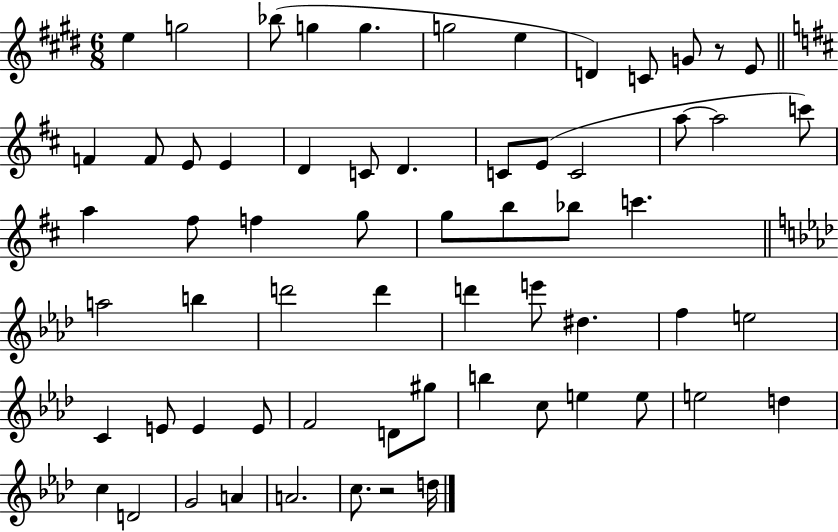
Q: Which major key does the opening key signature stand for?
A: E major